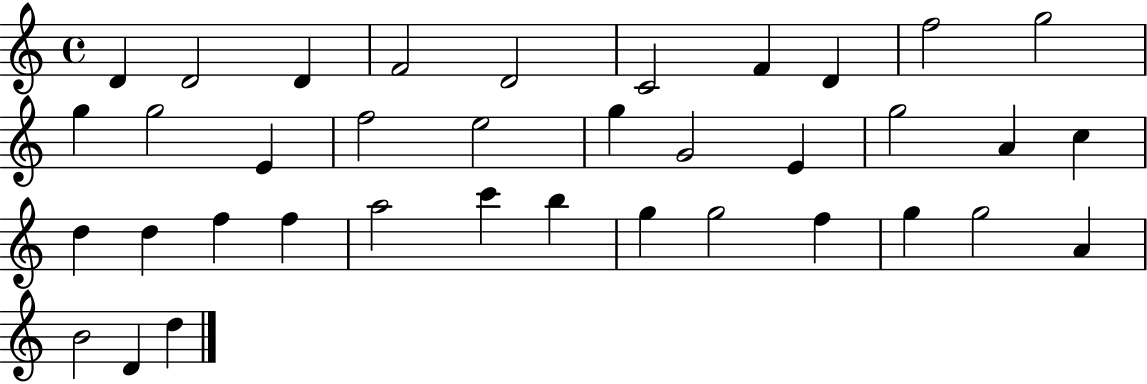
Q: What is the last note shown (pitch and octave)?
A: D5